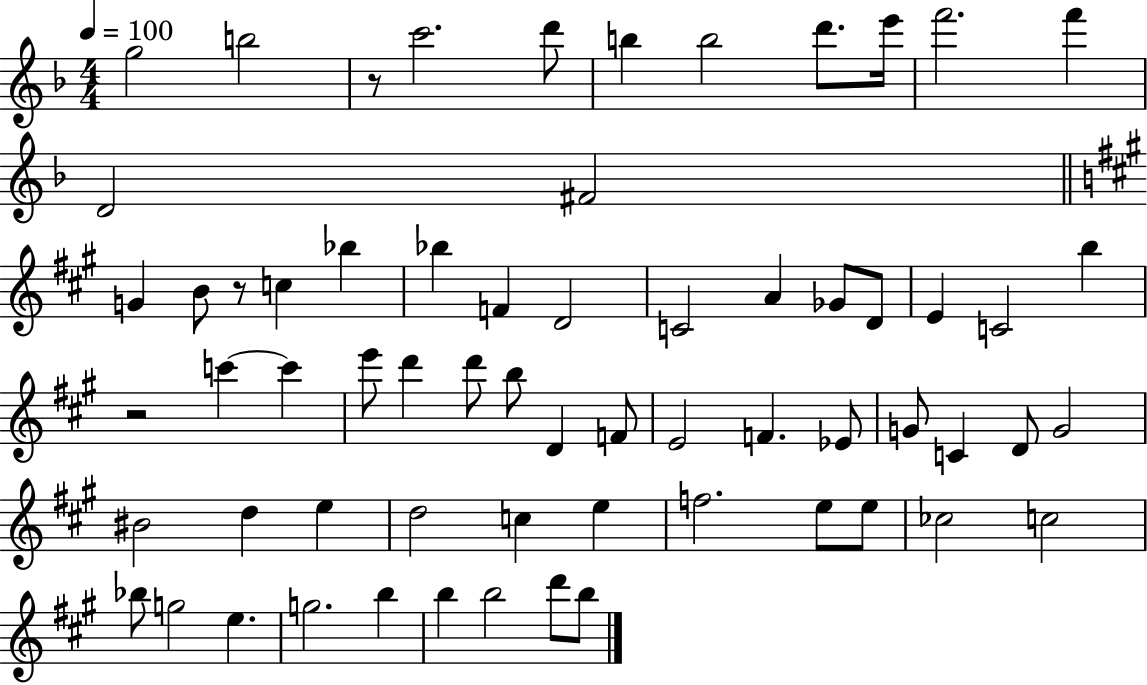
X:1
T:
M:4/4
L:1/8
Q:1/4=100
K:F
g4 =b4 | z c'6 d' | =b2 =b4 d'3/2 e'/2 | f'6 f'2 |
D4 ^F4 ||
K:A
=G2 B z =c2 _b2 | _b2 =F2 D4 | =C4 A2 _G D | E2 =C4 b2 |
z4 =c'2- =c'2 | e' d'2 d' b D2 =F | E4 =F3 _E | =G =C2 D =G4 |
^B4 d2 e2 | d4 =c2 e2 | =f6 e e | _c4 =c4 |
_b =g4 e3 | =g6 b2 | b2 b4 d' b |]